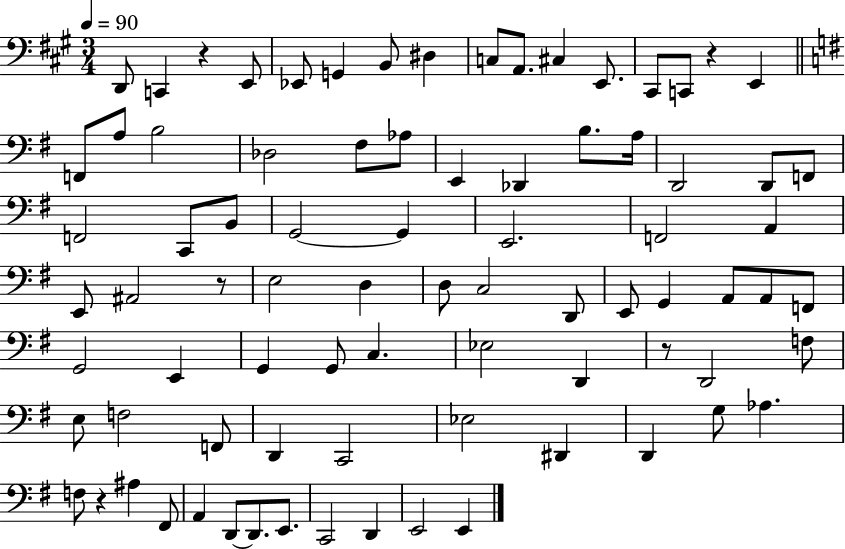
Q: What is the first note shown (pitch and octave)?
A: D2